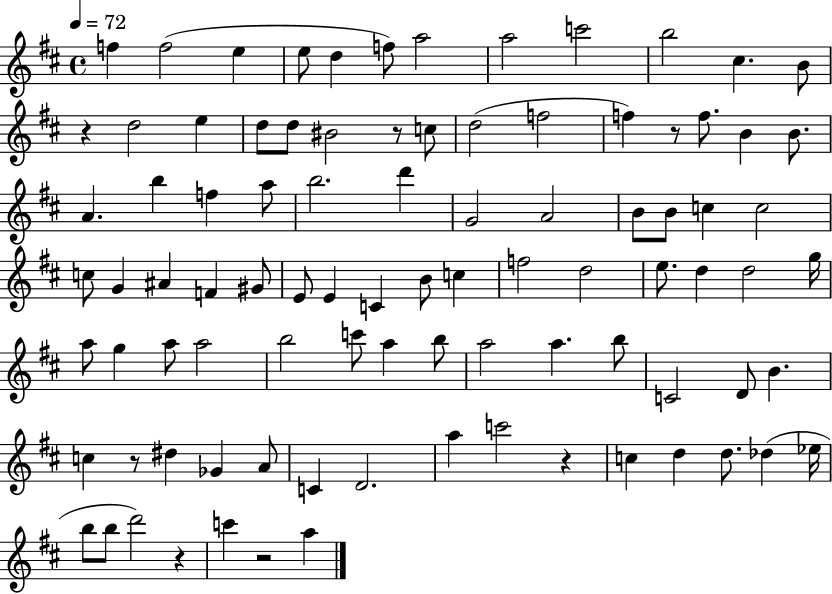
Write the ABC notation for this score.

X:1
T:
M:C
L:1/8
Q:1/4=72
K:D
=f2 (=f4 e2 | e d2 =f) a4 | a4 =c'4 | b4 c3 B |
z2 d4 e2 | d d ^B4 z =c | (d4 =f4 | =f2) z =f3/2 B2 B3/2 |
A3 b2 =f2 a | b6 d'2 | G4 A4 | B B =c2 =c4 |
=c G2 ^A2 =F2 ^G | E E2 =C2 B =c2 | =f4 d4 | e3/2 d2 d4 g/2 |
a g2 a a4 | b4 =c' a2 b | a4 a3 b | =C4 D B3 |
=c2 z ^d2 _G2 A | =C2 D6 | a2 =c'4 z2 | =c2 d2 d3/2 (_d2 _e/2 |
b b d'4) z2 | =c'2 z4 a2 |]